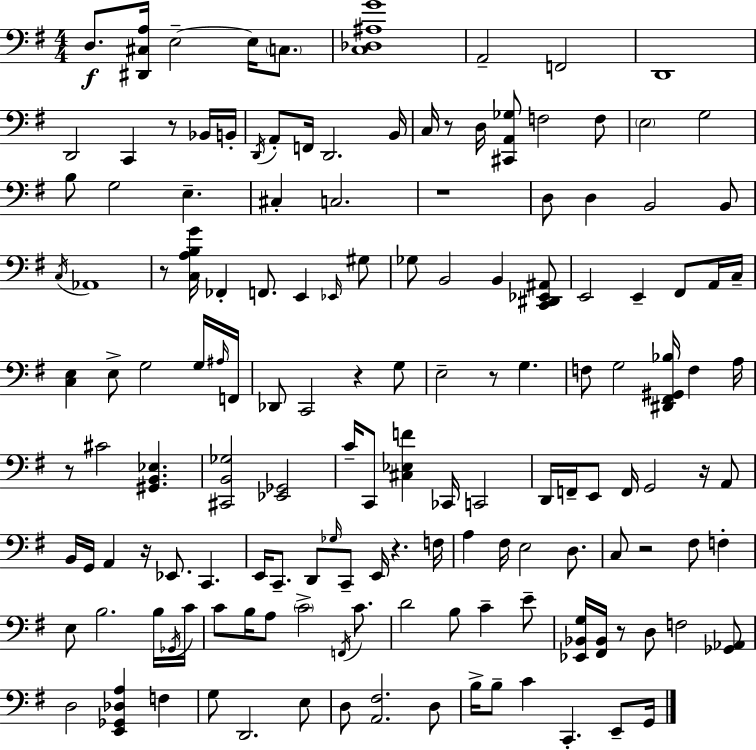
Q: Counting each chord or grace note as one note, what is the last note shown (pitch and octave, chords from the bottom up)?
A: G2